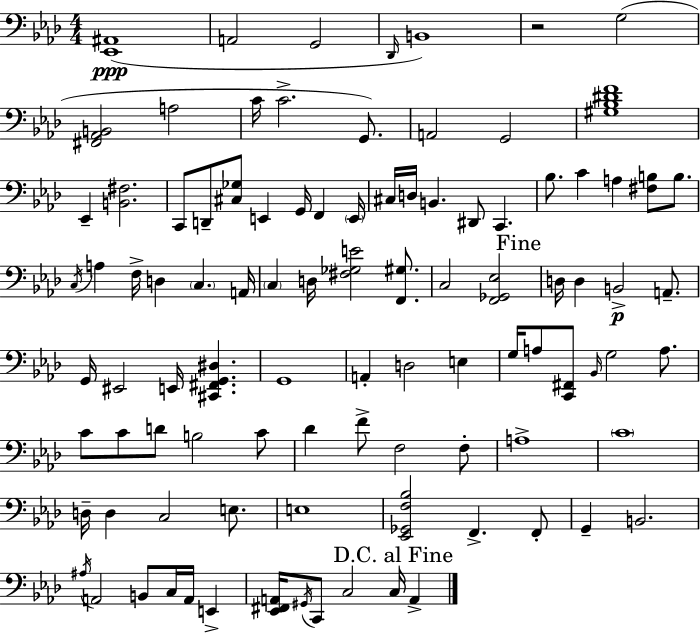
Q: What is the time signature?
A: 4/4